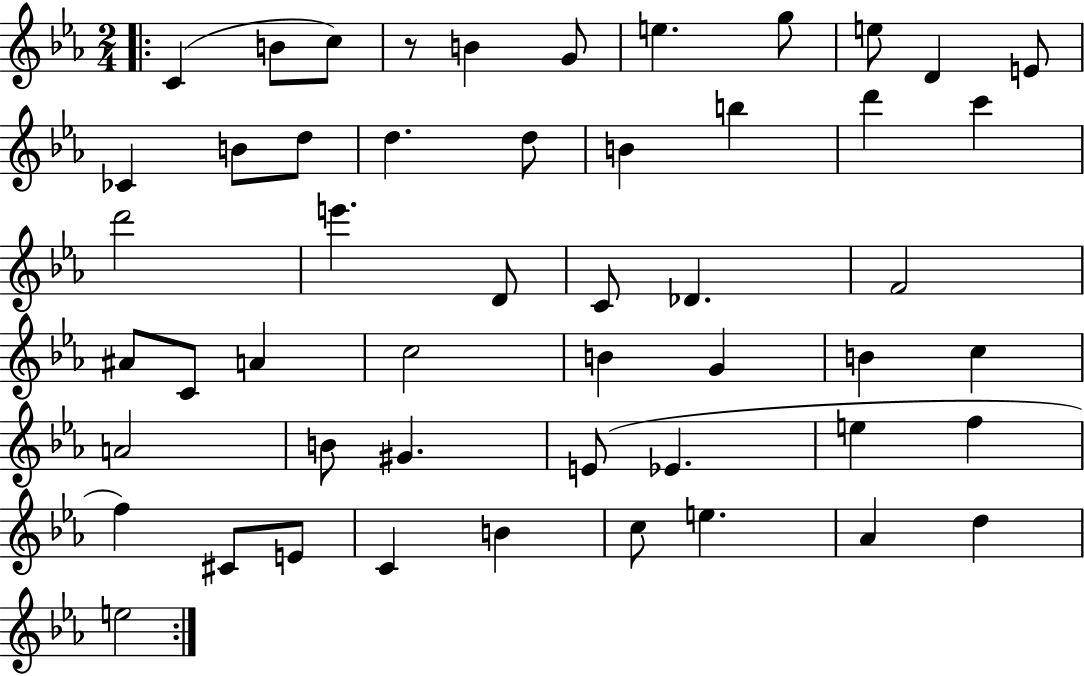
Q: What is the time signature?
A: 2/4